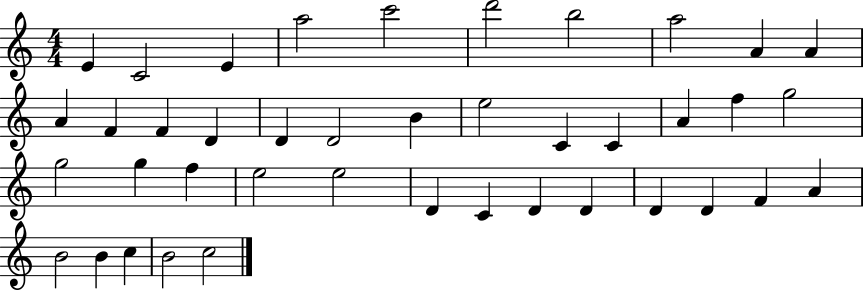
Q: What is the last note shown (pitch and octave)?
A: C5